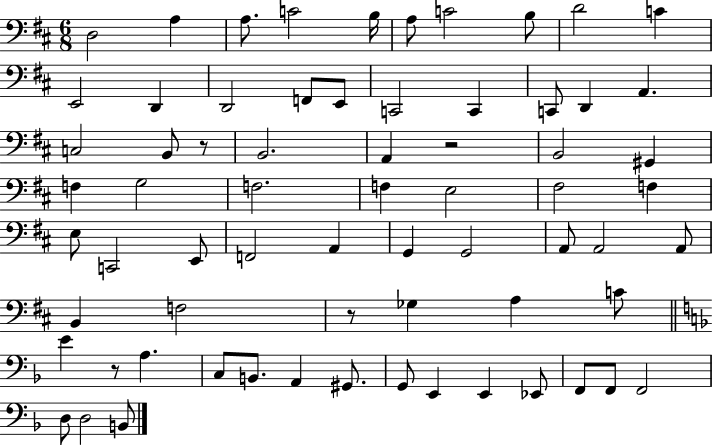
D3/h A3/q A3/e. C4/h B3/s A3/e C4/h B3/e D4/h C4/q E2/h D2/q D2/h F2/e E2/e C2/h C2/q C2/e D2/q A2/q. C3/h B2/e R/e B2/h. A2/q R/h B2/h G#2/q F3/q G3/h F3/h. F3/q E3/h F#3/h F3/q E3/e C2/h E2/e F2/h A2/q G2/q G2/h A2/e A2/h A2/e B2/q F3/h R/e Gb3/q A3/q C4/e E4/q R/e A3/q. C3/e B2/e. A2/q G#2/e. G2/e E2/q E2/q Eb2/e F2/e F2/e F2/h D3/e D3/h B2/e